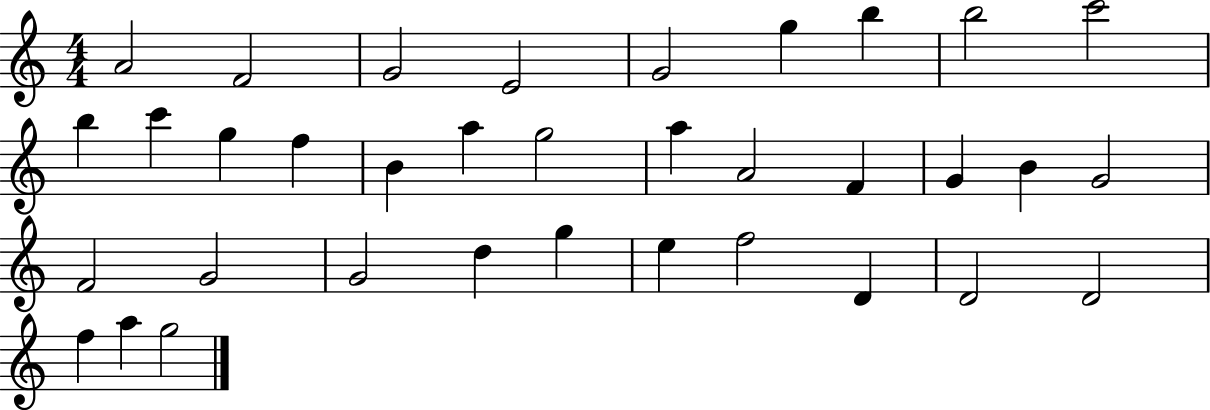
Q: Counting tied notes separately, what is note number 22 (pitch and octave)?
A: G4